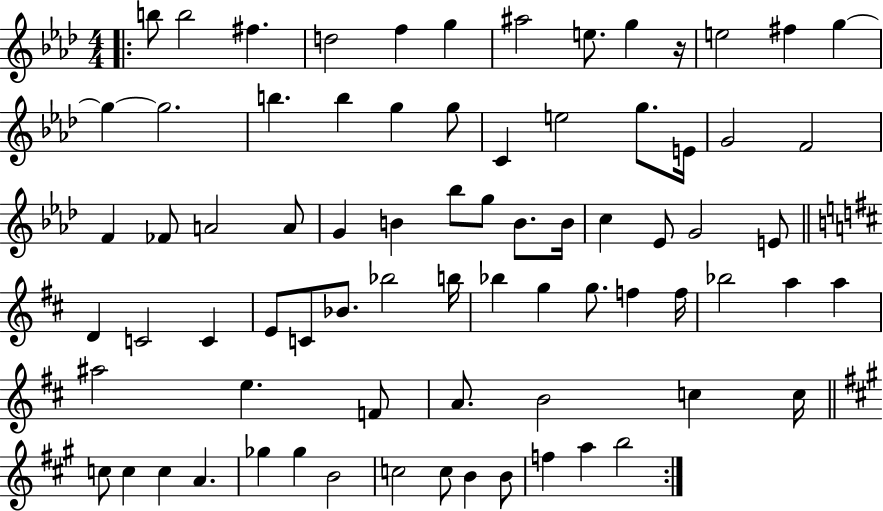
X:1
T:
M:4/4
L:1/8
K:Ab
|: =b =b4 ^f3 | =d4 f2 g2 | ^a4 =e3/2 g2 z/2 | =e4 ^f2 g2- |
g2- g6 | =b3 =b2 g2 g | C2 =e4 g3/2 =E/2 | G4 F4 |
F2 _F =A4 =A | G2 =B2 _b g =B3/2 =B/2 | c2 E G4 =E ||
K:Bm
D2 =C4 =C2 | E =C _B3/2 _b4 =b/2 | _b2 g2 g3/2 =f2 =f/2 | _b4 a2 a2 |
^a4 e3 =F | A3/2 B4 =c2 =c/2 ||
K:A
=c =c2 =c2 A3 | _g2 _g2 B4 | =c4 =c B2 B | =f2 a2 b4 :|